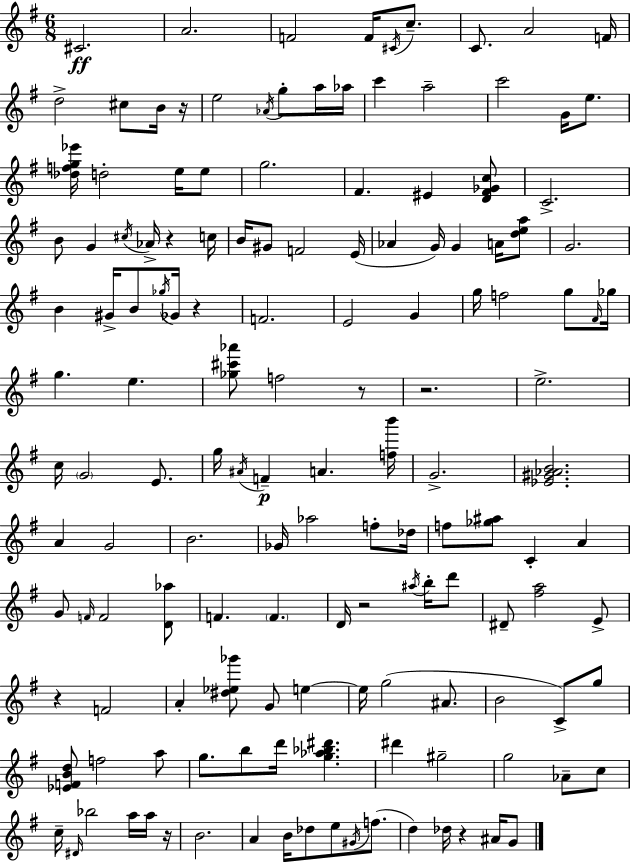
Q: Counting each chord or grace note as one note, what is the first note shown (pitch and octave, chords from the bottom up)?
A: C#4